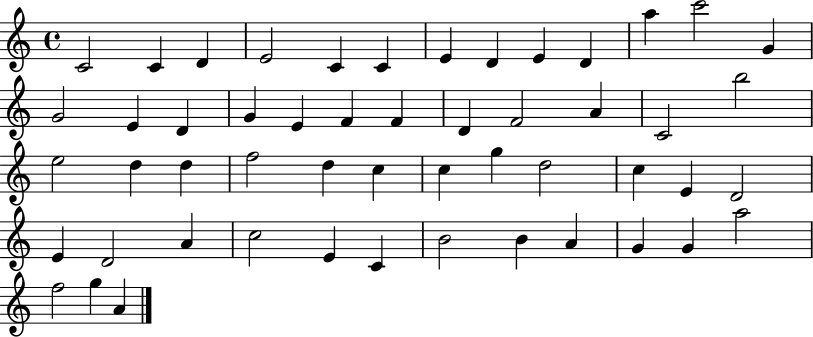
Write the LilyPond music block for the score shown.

{
  \clef treble
  \time 4/4
  \defaultTimeSignature
  \key c \major
  c'2 c'4 d'4 | e'2 c'4 c'4 | e'4 d'4 e'4 d'4 | a''4 c'''2 g'4 | \break g'2 e'4 d'4 | g'4 e'4 f'4 f'4 | d'4 f'2 a'4 | c'2 b''2 | \break e''2 d''4 d''4 | f''2 d''4 c''4 | c''4 g''4 d''2 | c''4 e'4 d'2 | \break e'4 d'2 a'4 | c''2 e'4 c'4 | b'2 b'4 a'4 | g'4 g'4 a''2 | \break f''2 g''4 a'4 | \bar "|."
}